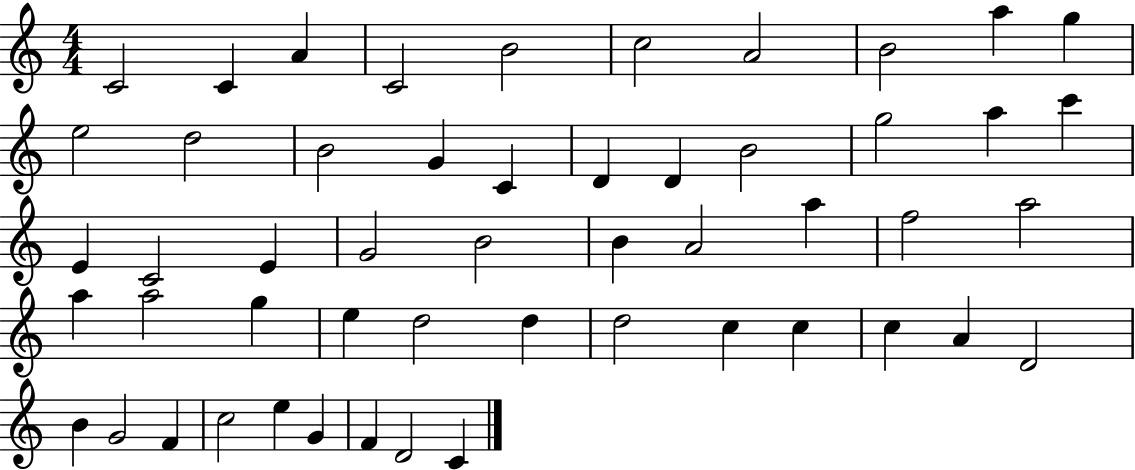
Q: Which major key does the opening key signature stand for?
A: C major